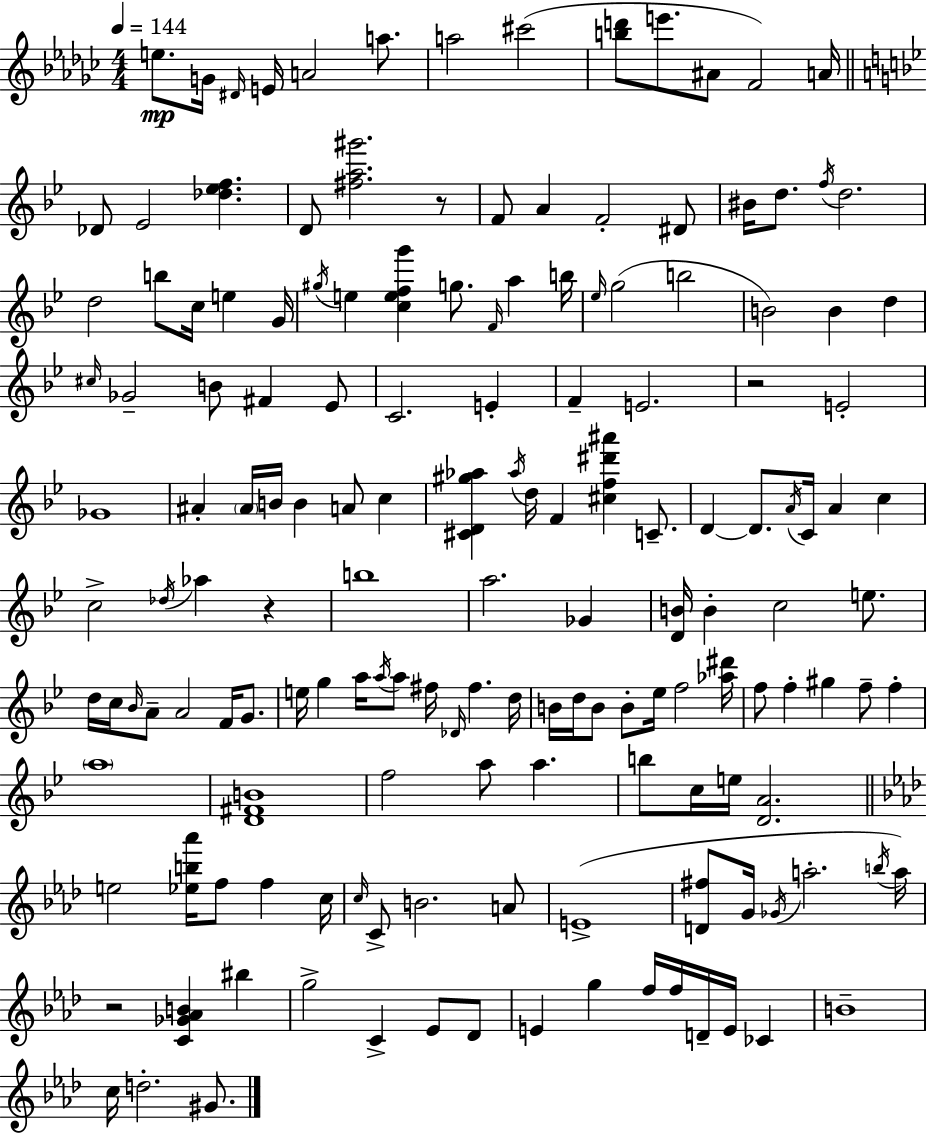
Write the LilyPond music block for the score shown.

{
  \clef treble
  \numericTimeSignature
  \time 4/4
  \key ees \minor
  \tempo 4 = 144
  e''8.\mp g'16 \grace { dis'16 } e'16 a'2 a''8. | a''2 cis'''2( | <b'' d'''>8 e'''8. ais'8 f'2) a'16 | \bar "||" \break \key bes \major des'8 ees'2 <des'' ees'' f''>4. | d'8 <fis'' a'' gis'''>2. r8 | f'8 a'4 f'2-. dis'8 | bis'16 d''8. \acciaccatura { f''16 } d''2. | \break d''2 b''8 c''16 e''4 g'16 | \acciaccatura { gis''16 } e''4 <c'' e'' f'' g'''>4 g''8. \grace { f'16 } a''4 b''16 | \grace { ees''16 }( g''2 b''2 | b'2) b'4 d''4 | \break \grace { cis''16 } ges'2-- b'8 fis'4 ees'8 | c'2. e'4-. | f'4-- e'2. | r2 e'2-. | \break ges'1 | ais'4-. \parenthesize ais'16 b'16 b'4 a'8 c''4 | <cis' d' gis'' aes''>4 \acciaccatura { aes''16 } d''16 f'4 <cis'' f'' dis''' ais'''>4 c'8.-- | d'4~ d'8. \acciaccatura { a'16 } c'16 a'4 c''4 | \break c''2-> \acciaccatura { des''16 } aes''4 r4 | b''1 | a''2. ges'4 | <d' b'>16 b'4-. c''2 e''8. | \break d''16 c''16 \grace { bes'16 } a'8-- a'2 f'16 g'8. | e''16 g''4 a''16 \acciaccatura { a''16 } a''8 fis''16 \grace { des'16 } fis''4. d''16 | b'16 d''16 b'8 b'8-. ees''16 f''2 <aes'' dis'''>16 | f''8 f''4-. gis''4 f''8-- f''4-. | \break \parenthesize a''1 | <d' fis' b'>1 | f''2 a''8 a''4. | b''8 c''16 e''16 <d' a'>2. | \break \bar "||" \break \key aes \major e''2 <ees'' b'' aes'''>16 f''8 f''4 c''16 | \grace { c''16 } c'8-> b'2. a'8 | e'1->( | <d' fis''>8 g'16 \acciaccatura { ges'16 } a''2.-. \acciaccatura { b''16 }) a''16 | \break r2 <c' ges' aes' b'>4 bis''4 | g''2-> c'4-> ees'8 des'8 | e'4 g''4 f''16 f''16 d'16-- e'16 ces'4 | b'1-- | \break c''16 d''2.-. gis'8. | \bar "|."
}